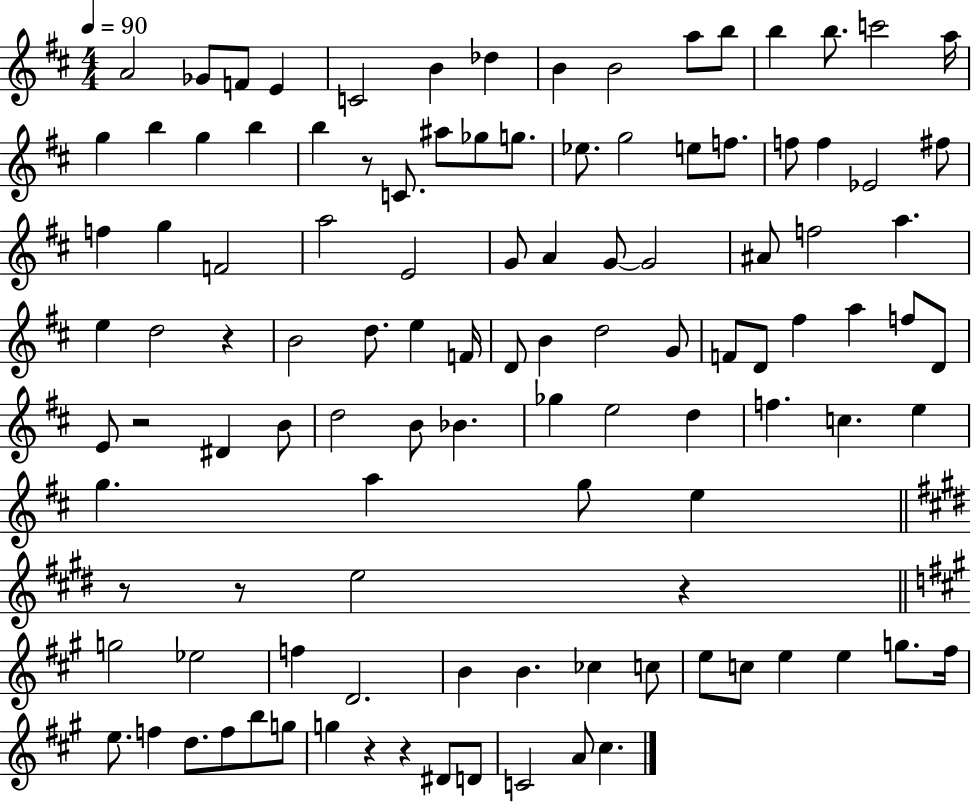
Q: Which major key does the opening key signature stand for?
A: D major